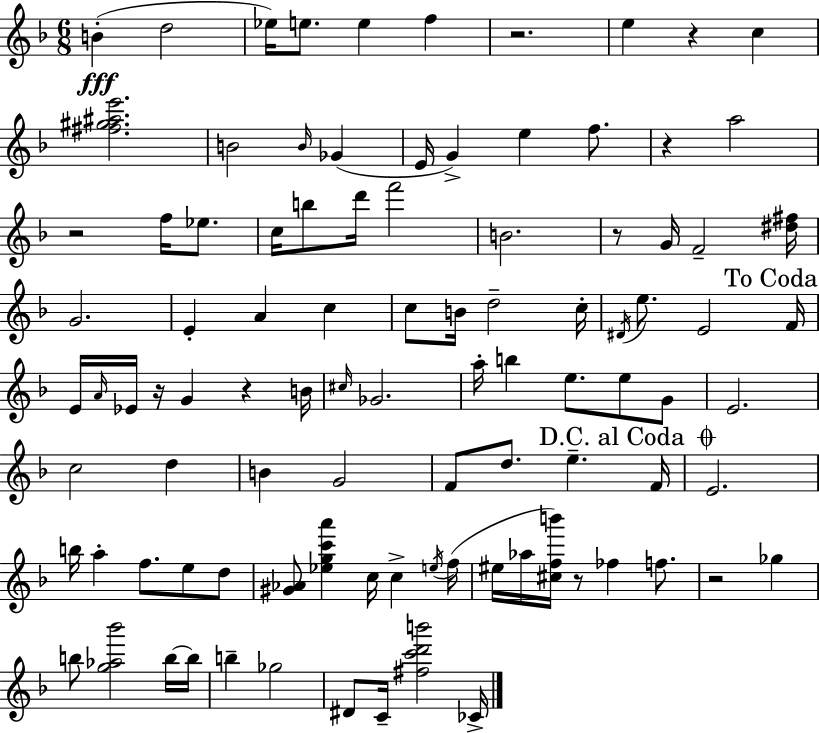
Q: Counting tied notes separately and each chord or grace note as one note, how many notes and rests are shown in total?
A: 97